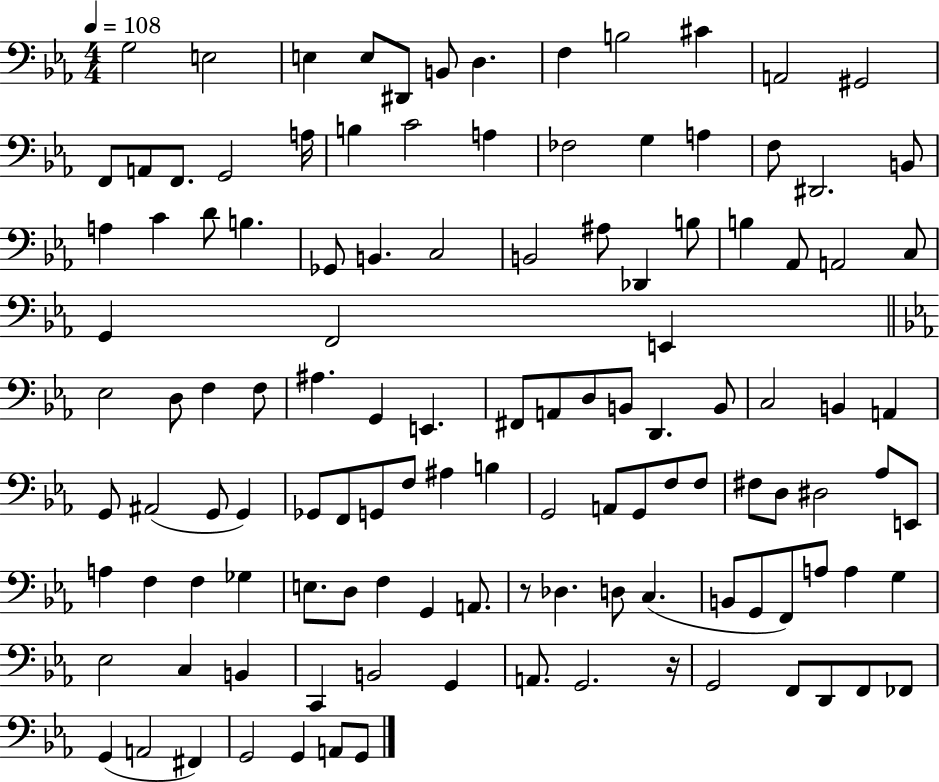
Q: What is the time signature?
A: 4/4